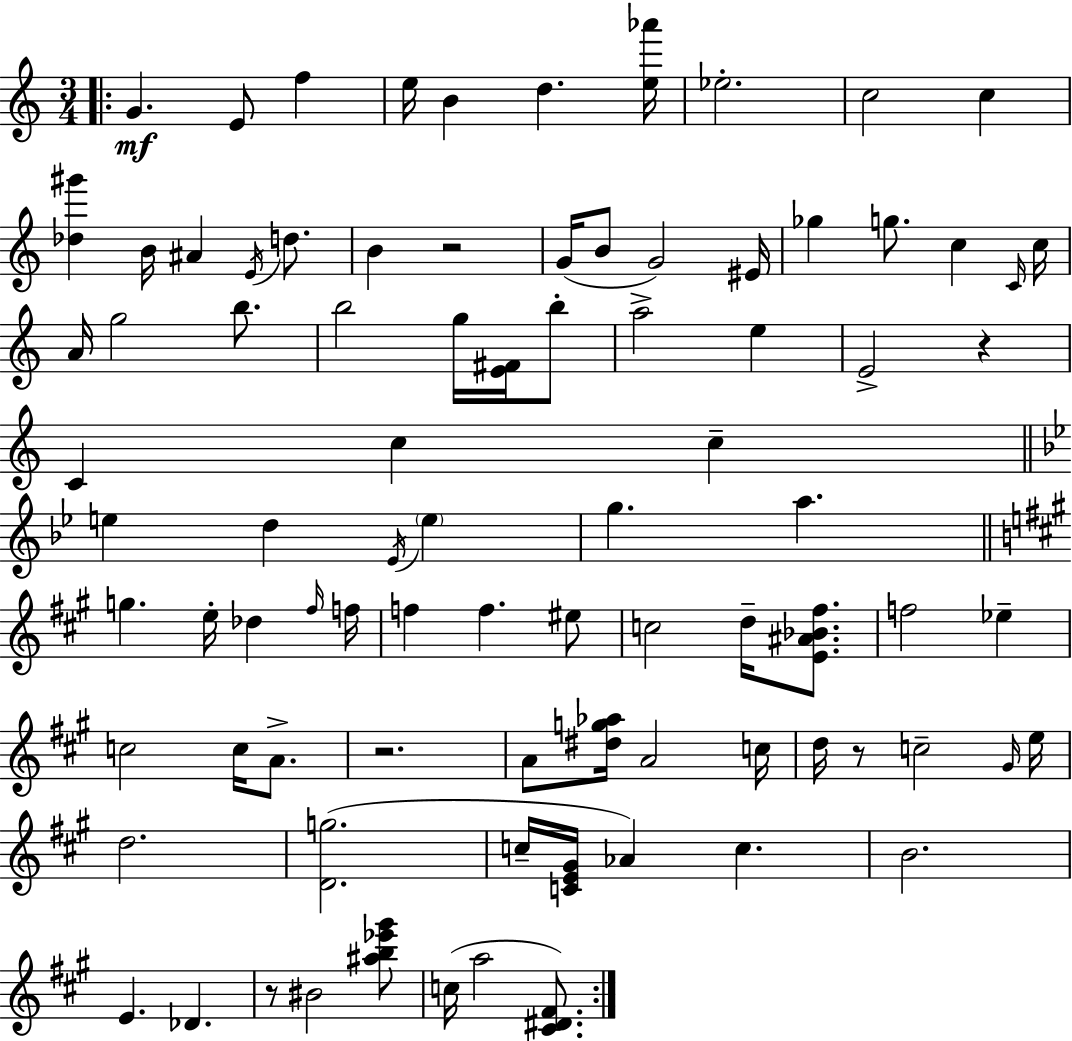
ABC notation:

X:1
T:
M:3/4
L:1/8
K:C
|: !mf!G3 E f2 | e/2 B2 d3 [e_a']/2 | ._e6 | c4 c2 |
[_d^g']2 B/2 ^A2 {/E/2} =d3/2 | B2 z4 | (G/2 B G4) ^E/2 | _g2 =g3/2 c2 {C/2} c/2 |
A/2 g4 b3/2 | b4 g/2 [E^F]/2 .b | !accent!a4 e2 | !accent!E4 z2 |
C2 c2 !tenuto!c2 ||
K:Bb
=e2 d2 {/_E/2} =e2 | g3 a3 ||
K:A
=g3 .e/2 _d2 {f/2} =f/2 | =f2 =f3 ^e | =c4 !tenuto!d/2 [E^A_Bf]3/2 | =f4 !tenuto!_e2 |
=c4 =c/2 !accent!A3/2 | z6 | A [^d=g_a]/2 =A4 =c/2 | d/2 z !tenuto!=c4 {G/2} e/2 |
d6 | ([D=g]6 | !tenuto!=c/2 [=CEG]/2 _A2) =c3 | B6 |
E3 _D3 | z ^B4 [^a=b_e'g'] | (=c/2 a4 [^C^DF]3/2) :|